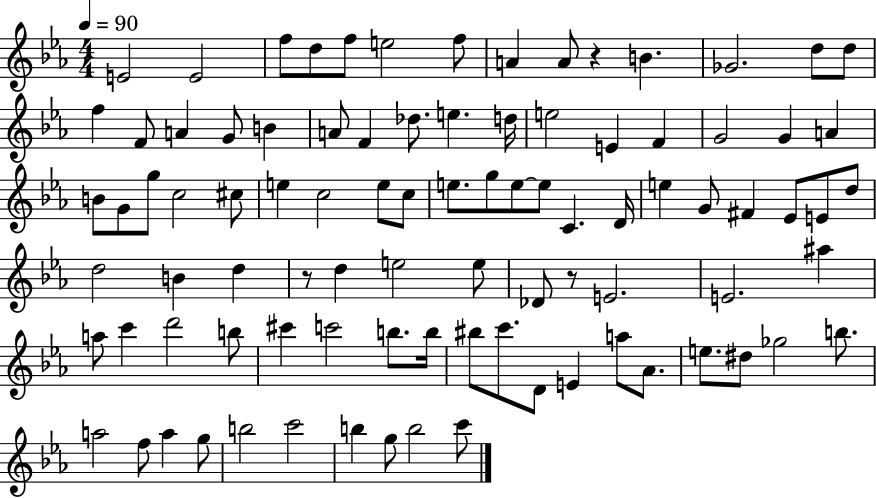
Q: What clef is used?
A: treble